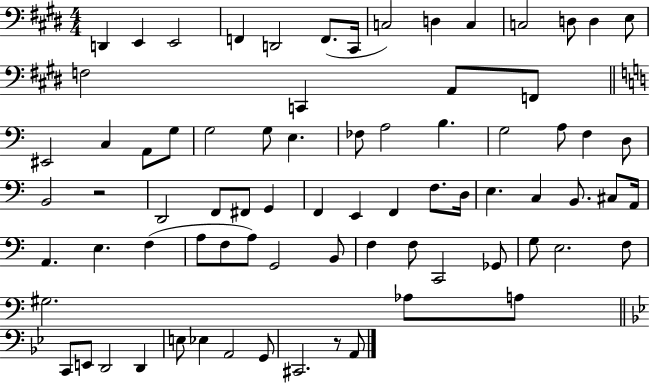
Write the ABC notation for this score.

X:1
T:
M:4/4
L:1/8
K:E clef=bass
=D,,2 E,,2 E,,4 | =F,,2 =D,,4 (=F,,3/2 C,,/2 | =C,4) =D,2 =C,2 | =C,4 =D, =D,2 E, |
=F,4 =C,,2 A,, =F,, ||
K:C clef=bass
^E,,4 C,2 A,, G, | G,4 G, E,3 | _F, A,4 B,3 | G,4 A, F,2 D, |
B,,4 z4 | D,,4 F,, ^F,, G,,2 | F,,2 E,,2 F,,2 F,3/2 D,/2 | E,3 C,2 B,,3/2 ^C, A,,/2 |
A,,3 E,3 (F,2 | A, F, A,) G,,4 B,, | F,2 F, C,,4 _G,, | G, E,6 F, |
^G,6 _A, =A, ||
K:Bb clef=bass
C,, =E,, D,,4 D,,2 | =E, _E,2 A,,4 G,, | ^C,,6 z A,, |]